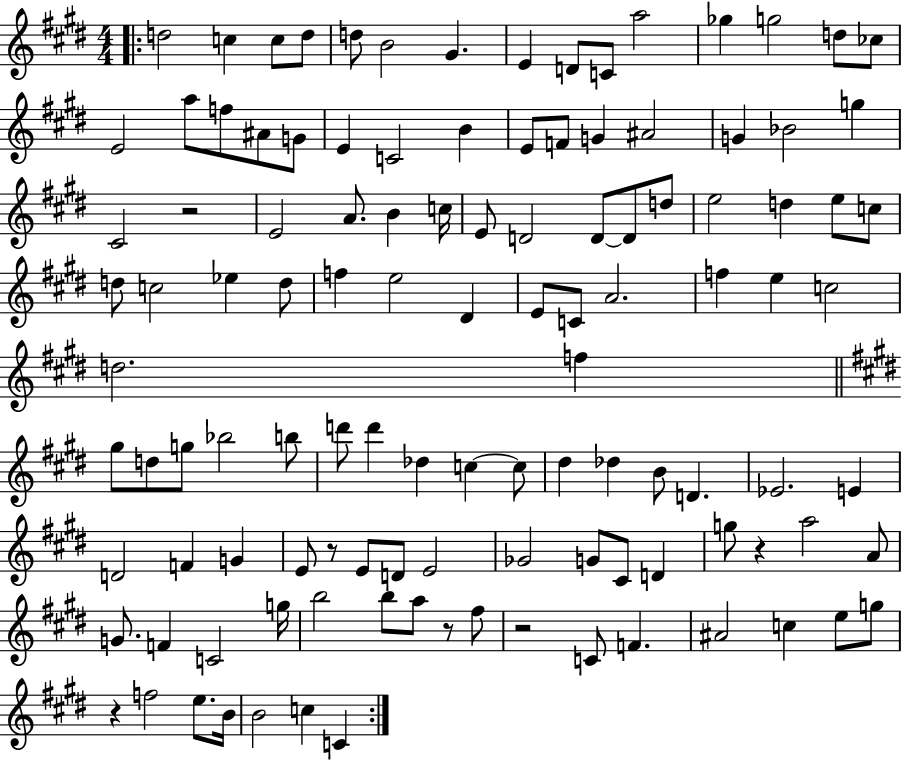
{
  \clef treble
  \numericTimeSignature
  \time 4/4
  \key e \major
  \repeat volta 2 { \bar ".|:" d''2 c''4 c''8 d''8 | d''8 b'2 gis'4. | e'4 d'8 c'8 a''2 | ges''4 g''2 d''8 ces''8 | \break e'2 a''8 f''8 ais'8 g'8 | e'4 c'2 b'4 | e'8 f'8 g'4 ais'2 | g'4 bes'2 g''4 | \break cis'2 r2 | e'2 a'8. b'4 c''16 | e'8 d'2 d'8~ d'8 d''8 | e''2 d''4 e''8 c''8 | \break d''8 c''2 ees''4 d''8 | f''4 e''2 dis'4 | e'8 c'8 a'2. | f''4 e''4 c''2 | \break d''2. f''4 | \bar "||" \break \key e \major gis''8 d''8 g''8 bes''2 b''8 | d'''8 d'''4 des''4 c''4~ c''8 | dis''4 des''4 b'8 d'4. | ees'2. e'4 | \break d'2 f'4 g'4 | e'8 r8 e'8 d'8 e'2 | ges'2 g'8 cis'8 d'4 | g''8 r4 a''2 a'8 | \break g'8. f'4 c'2 g''16 | b''2 b''8 a''8 r8 fis''8 | r2 c'8 f'4. | ais'2 c''4 e''8 g''8 | \break r4 f''2 e''8. b'16 | b'2 c''4 c'4 | }
}